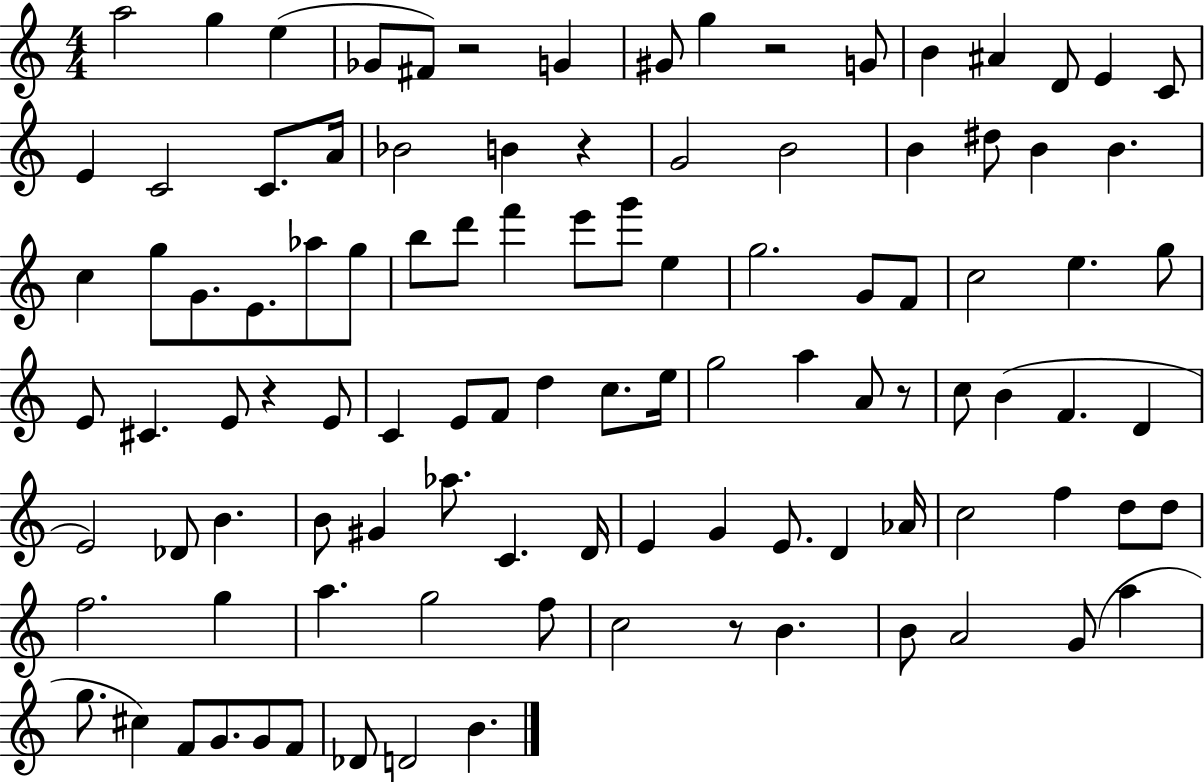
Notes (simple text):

A5/h G5/q E5/q Gb4/e F#4/e R/h G4/q G#4/e G5/q R/h G4/e B4/q A#4/q D4/e E4/q C4/e E4/q C4/h C4/e. A4/s Bb4/h B4/q R/q G4/h B4/h B4/q D#5/e B4/q B4/q. C5/q G5/e G4/e. E4/e. Ab5/e G5/e B5/e D6/e F6/q E6/e G6/e E5/q G5/h. G4/e F4/e C5/h E5/q. G5/e E4/e C#4/q. E4/e R/q E4/e C4/q E4/e F4/e D5/q C5/e. E5/s G5/h A5/q A4/e R/e C5/e B4/q F4/q. D4/q E4/h Db4/e B4/q. B4/e G#4/q Ab5/e. C4/q. D4/s E4/q G4/q E4/e. D4/q Ab4/s C5/h F5/q D5/e D5/e F5/h. G5/q A5/q. G5/h F5/e C5/h R/e B4/q. B4/e A4/h G4/e A5/q G5/e. C#5/q F4/e G4/e. G4/e F4/e Db4/e D4/h B4/q.